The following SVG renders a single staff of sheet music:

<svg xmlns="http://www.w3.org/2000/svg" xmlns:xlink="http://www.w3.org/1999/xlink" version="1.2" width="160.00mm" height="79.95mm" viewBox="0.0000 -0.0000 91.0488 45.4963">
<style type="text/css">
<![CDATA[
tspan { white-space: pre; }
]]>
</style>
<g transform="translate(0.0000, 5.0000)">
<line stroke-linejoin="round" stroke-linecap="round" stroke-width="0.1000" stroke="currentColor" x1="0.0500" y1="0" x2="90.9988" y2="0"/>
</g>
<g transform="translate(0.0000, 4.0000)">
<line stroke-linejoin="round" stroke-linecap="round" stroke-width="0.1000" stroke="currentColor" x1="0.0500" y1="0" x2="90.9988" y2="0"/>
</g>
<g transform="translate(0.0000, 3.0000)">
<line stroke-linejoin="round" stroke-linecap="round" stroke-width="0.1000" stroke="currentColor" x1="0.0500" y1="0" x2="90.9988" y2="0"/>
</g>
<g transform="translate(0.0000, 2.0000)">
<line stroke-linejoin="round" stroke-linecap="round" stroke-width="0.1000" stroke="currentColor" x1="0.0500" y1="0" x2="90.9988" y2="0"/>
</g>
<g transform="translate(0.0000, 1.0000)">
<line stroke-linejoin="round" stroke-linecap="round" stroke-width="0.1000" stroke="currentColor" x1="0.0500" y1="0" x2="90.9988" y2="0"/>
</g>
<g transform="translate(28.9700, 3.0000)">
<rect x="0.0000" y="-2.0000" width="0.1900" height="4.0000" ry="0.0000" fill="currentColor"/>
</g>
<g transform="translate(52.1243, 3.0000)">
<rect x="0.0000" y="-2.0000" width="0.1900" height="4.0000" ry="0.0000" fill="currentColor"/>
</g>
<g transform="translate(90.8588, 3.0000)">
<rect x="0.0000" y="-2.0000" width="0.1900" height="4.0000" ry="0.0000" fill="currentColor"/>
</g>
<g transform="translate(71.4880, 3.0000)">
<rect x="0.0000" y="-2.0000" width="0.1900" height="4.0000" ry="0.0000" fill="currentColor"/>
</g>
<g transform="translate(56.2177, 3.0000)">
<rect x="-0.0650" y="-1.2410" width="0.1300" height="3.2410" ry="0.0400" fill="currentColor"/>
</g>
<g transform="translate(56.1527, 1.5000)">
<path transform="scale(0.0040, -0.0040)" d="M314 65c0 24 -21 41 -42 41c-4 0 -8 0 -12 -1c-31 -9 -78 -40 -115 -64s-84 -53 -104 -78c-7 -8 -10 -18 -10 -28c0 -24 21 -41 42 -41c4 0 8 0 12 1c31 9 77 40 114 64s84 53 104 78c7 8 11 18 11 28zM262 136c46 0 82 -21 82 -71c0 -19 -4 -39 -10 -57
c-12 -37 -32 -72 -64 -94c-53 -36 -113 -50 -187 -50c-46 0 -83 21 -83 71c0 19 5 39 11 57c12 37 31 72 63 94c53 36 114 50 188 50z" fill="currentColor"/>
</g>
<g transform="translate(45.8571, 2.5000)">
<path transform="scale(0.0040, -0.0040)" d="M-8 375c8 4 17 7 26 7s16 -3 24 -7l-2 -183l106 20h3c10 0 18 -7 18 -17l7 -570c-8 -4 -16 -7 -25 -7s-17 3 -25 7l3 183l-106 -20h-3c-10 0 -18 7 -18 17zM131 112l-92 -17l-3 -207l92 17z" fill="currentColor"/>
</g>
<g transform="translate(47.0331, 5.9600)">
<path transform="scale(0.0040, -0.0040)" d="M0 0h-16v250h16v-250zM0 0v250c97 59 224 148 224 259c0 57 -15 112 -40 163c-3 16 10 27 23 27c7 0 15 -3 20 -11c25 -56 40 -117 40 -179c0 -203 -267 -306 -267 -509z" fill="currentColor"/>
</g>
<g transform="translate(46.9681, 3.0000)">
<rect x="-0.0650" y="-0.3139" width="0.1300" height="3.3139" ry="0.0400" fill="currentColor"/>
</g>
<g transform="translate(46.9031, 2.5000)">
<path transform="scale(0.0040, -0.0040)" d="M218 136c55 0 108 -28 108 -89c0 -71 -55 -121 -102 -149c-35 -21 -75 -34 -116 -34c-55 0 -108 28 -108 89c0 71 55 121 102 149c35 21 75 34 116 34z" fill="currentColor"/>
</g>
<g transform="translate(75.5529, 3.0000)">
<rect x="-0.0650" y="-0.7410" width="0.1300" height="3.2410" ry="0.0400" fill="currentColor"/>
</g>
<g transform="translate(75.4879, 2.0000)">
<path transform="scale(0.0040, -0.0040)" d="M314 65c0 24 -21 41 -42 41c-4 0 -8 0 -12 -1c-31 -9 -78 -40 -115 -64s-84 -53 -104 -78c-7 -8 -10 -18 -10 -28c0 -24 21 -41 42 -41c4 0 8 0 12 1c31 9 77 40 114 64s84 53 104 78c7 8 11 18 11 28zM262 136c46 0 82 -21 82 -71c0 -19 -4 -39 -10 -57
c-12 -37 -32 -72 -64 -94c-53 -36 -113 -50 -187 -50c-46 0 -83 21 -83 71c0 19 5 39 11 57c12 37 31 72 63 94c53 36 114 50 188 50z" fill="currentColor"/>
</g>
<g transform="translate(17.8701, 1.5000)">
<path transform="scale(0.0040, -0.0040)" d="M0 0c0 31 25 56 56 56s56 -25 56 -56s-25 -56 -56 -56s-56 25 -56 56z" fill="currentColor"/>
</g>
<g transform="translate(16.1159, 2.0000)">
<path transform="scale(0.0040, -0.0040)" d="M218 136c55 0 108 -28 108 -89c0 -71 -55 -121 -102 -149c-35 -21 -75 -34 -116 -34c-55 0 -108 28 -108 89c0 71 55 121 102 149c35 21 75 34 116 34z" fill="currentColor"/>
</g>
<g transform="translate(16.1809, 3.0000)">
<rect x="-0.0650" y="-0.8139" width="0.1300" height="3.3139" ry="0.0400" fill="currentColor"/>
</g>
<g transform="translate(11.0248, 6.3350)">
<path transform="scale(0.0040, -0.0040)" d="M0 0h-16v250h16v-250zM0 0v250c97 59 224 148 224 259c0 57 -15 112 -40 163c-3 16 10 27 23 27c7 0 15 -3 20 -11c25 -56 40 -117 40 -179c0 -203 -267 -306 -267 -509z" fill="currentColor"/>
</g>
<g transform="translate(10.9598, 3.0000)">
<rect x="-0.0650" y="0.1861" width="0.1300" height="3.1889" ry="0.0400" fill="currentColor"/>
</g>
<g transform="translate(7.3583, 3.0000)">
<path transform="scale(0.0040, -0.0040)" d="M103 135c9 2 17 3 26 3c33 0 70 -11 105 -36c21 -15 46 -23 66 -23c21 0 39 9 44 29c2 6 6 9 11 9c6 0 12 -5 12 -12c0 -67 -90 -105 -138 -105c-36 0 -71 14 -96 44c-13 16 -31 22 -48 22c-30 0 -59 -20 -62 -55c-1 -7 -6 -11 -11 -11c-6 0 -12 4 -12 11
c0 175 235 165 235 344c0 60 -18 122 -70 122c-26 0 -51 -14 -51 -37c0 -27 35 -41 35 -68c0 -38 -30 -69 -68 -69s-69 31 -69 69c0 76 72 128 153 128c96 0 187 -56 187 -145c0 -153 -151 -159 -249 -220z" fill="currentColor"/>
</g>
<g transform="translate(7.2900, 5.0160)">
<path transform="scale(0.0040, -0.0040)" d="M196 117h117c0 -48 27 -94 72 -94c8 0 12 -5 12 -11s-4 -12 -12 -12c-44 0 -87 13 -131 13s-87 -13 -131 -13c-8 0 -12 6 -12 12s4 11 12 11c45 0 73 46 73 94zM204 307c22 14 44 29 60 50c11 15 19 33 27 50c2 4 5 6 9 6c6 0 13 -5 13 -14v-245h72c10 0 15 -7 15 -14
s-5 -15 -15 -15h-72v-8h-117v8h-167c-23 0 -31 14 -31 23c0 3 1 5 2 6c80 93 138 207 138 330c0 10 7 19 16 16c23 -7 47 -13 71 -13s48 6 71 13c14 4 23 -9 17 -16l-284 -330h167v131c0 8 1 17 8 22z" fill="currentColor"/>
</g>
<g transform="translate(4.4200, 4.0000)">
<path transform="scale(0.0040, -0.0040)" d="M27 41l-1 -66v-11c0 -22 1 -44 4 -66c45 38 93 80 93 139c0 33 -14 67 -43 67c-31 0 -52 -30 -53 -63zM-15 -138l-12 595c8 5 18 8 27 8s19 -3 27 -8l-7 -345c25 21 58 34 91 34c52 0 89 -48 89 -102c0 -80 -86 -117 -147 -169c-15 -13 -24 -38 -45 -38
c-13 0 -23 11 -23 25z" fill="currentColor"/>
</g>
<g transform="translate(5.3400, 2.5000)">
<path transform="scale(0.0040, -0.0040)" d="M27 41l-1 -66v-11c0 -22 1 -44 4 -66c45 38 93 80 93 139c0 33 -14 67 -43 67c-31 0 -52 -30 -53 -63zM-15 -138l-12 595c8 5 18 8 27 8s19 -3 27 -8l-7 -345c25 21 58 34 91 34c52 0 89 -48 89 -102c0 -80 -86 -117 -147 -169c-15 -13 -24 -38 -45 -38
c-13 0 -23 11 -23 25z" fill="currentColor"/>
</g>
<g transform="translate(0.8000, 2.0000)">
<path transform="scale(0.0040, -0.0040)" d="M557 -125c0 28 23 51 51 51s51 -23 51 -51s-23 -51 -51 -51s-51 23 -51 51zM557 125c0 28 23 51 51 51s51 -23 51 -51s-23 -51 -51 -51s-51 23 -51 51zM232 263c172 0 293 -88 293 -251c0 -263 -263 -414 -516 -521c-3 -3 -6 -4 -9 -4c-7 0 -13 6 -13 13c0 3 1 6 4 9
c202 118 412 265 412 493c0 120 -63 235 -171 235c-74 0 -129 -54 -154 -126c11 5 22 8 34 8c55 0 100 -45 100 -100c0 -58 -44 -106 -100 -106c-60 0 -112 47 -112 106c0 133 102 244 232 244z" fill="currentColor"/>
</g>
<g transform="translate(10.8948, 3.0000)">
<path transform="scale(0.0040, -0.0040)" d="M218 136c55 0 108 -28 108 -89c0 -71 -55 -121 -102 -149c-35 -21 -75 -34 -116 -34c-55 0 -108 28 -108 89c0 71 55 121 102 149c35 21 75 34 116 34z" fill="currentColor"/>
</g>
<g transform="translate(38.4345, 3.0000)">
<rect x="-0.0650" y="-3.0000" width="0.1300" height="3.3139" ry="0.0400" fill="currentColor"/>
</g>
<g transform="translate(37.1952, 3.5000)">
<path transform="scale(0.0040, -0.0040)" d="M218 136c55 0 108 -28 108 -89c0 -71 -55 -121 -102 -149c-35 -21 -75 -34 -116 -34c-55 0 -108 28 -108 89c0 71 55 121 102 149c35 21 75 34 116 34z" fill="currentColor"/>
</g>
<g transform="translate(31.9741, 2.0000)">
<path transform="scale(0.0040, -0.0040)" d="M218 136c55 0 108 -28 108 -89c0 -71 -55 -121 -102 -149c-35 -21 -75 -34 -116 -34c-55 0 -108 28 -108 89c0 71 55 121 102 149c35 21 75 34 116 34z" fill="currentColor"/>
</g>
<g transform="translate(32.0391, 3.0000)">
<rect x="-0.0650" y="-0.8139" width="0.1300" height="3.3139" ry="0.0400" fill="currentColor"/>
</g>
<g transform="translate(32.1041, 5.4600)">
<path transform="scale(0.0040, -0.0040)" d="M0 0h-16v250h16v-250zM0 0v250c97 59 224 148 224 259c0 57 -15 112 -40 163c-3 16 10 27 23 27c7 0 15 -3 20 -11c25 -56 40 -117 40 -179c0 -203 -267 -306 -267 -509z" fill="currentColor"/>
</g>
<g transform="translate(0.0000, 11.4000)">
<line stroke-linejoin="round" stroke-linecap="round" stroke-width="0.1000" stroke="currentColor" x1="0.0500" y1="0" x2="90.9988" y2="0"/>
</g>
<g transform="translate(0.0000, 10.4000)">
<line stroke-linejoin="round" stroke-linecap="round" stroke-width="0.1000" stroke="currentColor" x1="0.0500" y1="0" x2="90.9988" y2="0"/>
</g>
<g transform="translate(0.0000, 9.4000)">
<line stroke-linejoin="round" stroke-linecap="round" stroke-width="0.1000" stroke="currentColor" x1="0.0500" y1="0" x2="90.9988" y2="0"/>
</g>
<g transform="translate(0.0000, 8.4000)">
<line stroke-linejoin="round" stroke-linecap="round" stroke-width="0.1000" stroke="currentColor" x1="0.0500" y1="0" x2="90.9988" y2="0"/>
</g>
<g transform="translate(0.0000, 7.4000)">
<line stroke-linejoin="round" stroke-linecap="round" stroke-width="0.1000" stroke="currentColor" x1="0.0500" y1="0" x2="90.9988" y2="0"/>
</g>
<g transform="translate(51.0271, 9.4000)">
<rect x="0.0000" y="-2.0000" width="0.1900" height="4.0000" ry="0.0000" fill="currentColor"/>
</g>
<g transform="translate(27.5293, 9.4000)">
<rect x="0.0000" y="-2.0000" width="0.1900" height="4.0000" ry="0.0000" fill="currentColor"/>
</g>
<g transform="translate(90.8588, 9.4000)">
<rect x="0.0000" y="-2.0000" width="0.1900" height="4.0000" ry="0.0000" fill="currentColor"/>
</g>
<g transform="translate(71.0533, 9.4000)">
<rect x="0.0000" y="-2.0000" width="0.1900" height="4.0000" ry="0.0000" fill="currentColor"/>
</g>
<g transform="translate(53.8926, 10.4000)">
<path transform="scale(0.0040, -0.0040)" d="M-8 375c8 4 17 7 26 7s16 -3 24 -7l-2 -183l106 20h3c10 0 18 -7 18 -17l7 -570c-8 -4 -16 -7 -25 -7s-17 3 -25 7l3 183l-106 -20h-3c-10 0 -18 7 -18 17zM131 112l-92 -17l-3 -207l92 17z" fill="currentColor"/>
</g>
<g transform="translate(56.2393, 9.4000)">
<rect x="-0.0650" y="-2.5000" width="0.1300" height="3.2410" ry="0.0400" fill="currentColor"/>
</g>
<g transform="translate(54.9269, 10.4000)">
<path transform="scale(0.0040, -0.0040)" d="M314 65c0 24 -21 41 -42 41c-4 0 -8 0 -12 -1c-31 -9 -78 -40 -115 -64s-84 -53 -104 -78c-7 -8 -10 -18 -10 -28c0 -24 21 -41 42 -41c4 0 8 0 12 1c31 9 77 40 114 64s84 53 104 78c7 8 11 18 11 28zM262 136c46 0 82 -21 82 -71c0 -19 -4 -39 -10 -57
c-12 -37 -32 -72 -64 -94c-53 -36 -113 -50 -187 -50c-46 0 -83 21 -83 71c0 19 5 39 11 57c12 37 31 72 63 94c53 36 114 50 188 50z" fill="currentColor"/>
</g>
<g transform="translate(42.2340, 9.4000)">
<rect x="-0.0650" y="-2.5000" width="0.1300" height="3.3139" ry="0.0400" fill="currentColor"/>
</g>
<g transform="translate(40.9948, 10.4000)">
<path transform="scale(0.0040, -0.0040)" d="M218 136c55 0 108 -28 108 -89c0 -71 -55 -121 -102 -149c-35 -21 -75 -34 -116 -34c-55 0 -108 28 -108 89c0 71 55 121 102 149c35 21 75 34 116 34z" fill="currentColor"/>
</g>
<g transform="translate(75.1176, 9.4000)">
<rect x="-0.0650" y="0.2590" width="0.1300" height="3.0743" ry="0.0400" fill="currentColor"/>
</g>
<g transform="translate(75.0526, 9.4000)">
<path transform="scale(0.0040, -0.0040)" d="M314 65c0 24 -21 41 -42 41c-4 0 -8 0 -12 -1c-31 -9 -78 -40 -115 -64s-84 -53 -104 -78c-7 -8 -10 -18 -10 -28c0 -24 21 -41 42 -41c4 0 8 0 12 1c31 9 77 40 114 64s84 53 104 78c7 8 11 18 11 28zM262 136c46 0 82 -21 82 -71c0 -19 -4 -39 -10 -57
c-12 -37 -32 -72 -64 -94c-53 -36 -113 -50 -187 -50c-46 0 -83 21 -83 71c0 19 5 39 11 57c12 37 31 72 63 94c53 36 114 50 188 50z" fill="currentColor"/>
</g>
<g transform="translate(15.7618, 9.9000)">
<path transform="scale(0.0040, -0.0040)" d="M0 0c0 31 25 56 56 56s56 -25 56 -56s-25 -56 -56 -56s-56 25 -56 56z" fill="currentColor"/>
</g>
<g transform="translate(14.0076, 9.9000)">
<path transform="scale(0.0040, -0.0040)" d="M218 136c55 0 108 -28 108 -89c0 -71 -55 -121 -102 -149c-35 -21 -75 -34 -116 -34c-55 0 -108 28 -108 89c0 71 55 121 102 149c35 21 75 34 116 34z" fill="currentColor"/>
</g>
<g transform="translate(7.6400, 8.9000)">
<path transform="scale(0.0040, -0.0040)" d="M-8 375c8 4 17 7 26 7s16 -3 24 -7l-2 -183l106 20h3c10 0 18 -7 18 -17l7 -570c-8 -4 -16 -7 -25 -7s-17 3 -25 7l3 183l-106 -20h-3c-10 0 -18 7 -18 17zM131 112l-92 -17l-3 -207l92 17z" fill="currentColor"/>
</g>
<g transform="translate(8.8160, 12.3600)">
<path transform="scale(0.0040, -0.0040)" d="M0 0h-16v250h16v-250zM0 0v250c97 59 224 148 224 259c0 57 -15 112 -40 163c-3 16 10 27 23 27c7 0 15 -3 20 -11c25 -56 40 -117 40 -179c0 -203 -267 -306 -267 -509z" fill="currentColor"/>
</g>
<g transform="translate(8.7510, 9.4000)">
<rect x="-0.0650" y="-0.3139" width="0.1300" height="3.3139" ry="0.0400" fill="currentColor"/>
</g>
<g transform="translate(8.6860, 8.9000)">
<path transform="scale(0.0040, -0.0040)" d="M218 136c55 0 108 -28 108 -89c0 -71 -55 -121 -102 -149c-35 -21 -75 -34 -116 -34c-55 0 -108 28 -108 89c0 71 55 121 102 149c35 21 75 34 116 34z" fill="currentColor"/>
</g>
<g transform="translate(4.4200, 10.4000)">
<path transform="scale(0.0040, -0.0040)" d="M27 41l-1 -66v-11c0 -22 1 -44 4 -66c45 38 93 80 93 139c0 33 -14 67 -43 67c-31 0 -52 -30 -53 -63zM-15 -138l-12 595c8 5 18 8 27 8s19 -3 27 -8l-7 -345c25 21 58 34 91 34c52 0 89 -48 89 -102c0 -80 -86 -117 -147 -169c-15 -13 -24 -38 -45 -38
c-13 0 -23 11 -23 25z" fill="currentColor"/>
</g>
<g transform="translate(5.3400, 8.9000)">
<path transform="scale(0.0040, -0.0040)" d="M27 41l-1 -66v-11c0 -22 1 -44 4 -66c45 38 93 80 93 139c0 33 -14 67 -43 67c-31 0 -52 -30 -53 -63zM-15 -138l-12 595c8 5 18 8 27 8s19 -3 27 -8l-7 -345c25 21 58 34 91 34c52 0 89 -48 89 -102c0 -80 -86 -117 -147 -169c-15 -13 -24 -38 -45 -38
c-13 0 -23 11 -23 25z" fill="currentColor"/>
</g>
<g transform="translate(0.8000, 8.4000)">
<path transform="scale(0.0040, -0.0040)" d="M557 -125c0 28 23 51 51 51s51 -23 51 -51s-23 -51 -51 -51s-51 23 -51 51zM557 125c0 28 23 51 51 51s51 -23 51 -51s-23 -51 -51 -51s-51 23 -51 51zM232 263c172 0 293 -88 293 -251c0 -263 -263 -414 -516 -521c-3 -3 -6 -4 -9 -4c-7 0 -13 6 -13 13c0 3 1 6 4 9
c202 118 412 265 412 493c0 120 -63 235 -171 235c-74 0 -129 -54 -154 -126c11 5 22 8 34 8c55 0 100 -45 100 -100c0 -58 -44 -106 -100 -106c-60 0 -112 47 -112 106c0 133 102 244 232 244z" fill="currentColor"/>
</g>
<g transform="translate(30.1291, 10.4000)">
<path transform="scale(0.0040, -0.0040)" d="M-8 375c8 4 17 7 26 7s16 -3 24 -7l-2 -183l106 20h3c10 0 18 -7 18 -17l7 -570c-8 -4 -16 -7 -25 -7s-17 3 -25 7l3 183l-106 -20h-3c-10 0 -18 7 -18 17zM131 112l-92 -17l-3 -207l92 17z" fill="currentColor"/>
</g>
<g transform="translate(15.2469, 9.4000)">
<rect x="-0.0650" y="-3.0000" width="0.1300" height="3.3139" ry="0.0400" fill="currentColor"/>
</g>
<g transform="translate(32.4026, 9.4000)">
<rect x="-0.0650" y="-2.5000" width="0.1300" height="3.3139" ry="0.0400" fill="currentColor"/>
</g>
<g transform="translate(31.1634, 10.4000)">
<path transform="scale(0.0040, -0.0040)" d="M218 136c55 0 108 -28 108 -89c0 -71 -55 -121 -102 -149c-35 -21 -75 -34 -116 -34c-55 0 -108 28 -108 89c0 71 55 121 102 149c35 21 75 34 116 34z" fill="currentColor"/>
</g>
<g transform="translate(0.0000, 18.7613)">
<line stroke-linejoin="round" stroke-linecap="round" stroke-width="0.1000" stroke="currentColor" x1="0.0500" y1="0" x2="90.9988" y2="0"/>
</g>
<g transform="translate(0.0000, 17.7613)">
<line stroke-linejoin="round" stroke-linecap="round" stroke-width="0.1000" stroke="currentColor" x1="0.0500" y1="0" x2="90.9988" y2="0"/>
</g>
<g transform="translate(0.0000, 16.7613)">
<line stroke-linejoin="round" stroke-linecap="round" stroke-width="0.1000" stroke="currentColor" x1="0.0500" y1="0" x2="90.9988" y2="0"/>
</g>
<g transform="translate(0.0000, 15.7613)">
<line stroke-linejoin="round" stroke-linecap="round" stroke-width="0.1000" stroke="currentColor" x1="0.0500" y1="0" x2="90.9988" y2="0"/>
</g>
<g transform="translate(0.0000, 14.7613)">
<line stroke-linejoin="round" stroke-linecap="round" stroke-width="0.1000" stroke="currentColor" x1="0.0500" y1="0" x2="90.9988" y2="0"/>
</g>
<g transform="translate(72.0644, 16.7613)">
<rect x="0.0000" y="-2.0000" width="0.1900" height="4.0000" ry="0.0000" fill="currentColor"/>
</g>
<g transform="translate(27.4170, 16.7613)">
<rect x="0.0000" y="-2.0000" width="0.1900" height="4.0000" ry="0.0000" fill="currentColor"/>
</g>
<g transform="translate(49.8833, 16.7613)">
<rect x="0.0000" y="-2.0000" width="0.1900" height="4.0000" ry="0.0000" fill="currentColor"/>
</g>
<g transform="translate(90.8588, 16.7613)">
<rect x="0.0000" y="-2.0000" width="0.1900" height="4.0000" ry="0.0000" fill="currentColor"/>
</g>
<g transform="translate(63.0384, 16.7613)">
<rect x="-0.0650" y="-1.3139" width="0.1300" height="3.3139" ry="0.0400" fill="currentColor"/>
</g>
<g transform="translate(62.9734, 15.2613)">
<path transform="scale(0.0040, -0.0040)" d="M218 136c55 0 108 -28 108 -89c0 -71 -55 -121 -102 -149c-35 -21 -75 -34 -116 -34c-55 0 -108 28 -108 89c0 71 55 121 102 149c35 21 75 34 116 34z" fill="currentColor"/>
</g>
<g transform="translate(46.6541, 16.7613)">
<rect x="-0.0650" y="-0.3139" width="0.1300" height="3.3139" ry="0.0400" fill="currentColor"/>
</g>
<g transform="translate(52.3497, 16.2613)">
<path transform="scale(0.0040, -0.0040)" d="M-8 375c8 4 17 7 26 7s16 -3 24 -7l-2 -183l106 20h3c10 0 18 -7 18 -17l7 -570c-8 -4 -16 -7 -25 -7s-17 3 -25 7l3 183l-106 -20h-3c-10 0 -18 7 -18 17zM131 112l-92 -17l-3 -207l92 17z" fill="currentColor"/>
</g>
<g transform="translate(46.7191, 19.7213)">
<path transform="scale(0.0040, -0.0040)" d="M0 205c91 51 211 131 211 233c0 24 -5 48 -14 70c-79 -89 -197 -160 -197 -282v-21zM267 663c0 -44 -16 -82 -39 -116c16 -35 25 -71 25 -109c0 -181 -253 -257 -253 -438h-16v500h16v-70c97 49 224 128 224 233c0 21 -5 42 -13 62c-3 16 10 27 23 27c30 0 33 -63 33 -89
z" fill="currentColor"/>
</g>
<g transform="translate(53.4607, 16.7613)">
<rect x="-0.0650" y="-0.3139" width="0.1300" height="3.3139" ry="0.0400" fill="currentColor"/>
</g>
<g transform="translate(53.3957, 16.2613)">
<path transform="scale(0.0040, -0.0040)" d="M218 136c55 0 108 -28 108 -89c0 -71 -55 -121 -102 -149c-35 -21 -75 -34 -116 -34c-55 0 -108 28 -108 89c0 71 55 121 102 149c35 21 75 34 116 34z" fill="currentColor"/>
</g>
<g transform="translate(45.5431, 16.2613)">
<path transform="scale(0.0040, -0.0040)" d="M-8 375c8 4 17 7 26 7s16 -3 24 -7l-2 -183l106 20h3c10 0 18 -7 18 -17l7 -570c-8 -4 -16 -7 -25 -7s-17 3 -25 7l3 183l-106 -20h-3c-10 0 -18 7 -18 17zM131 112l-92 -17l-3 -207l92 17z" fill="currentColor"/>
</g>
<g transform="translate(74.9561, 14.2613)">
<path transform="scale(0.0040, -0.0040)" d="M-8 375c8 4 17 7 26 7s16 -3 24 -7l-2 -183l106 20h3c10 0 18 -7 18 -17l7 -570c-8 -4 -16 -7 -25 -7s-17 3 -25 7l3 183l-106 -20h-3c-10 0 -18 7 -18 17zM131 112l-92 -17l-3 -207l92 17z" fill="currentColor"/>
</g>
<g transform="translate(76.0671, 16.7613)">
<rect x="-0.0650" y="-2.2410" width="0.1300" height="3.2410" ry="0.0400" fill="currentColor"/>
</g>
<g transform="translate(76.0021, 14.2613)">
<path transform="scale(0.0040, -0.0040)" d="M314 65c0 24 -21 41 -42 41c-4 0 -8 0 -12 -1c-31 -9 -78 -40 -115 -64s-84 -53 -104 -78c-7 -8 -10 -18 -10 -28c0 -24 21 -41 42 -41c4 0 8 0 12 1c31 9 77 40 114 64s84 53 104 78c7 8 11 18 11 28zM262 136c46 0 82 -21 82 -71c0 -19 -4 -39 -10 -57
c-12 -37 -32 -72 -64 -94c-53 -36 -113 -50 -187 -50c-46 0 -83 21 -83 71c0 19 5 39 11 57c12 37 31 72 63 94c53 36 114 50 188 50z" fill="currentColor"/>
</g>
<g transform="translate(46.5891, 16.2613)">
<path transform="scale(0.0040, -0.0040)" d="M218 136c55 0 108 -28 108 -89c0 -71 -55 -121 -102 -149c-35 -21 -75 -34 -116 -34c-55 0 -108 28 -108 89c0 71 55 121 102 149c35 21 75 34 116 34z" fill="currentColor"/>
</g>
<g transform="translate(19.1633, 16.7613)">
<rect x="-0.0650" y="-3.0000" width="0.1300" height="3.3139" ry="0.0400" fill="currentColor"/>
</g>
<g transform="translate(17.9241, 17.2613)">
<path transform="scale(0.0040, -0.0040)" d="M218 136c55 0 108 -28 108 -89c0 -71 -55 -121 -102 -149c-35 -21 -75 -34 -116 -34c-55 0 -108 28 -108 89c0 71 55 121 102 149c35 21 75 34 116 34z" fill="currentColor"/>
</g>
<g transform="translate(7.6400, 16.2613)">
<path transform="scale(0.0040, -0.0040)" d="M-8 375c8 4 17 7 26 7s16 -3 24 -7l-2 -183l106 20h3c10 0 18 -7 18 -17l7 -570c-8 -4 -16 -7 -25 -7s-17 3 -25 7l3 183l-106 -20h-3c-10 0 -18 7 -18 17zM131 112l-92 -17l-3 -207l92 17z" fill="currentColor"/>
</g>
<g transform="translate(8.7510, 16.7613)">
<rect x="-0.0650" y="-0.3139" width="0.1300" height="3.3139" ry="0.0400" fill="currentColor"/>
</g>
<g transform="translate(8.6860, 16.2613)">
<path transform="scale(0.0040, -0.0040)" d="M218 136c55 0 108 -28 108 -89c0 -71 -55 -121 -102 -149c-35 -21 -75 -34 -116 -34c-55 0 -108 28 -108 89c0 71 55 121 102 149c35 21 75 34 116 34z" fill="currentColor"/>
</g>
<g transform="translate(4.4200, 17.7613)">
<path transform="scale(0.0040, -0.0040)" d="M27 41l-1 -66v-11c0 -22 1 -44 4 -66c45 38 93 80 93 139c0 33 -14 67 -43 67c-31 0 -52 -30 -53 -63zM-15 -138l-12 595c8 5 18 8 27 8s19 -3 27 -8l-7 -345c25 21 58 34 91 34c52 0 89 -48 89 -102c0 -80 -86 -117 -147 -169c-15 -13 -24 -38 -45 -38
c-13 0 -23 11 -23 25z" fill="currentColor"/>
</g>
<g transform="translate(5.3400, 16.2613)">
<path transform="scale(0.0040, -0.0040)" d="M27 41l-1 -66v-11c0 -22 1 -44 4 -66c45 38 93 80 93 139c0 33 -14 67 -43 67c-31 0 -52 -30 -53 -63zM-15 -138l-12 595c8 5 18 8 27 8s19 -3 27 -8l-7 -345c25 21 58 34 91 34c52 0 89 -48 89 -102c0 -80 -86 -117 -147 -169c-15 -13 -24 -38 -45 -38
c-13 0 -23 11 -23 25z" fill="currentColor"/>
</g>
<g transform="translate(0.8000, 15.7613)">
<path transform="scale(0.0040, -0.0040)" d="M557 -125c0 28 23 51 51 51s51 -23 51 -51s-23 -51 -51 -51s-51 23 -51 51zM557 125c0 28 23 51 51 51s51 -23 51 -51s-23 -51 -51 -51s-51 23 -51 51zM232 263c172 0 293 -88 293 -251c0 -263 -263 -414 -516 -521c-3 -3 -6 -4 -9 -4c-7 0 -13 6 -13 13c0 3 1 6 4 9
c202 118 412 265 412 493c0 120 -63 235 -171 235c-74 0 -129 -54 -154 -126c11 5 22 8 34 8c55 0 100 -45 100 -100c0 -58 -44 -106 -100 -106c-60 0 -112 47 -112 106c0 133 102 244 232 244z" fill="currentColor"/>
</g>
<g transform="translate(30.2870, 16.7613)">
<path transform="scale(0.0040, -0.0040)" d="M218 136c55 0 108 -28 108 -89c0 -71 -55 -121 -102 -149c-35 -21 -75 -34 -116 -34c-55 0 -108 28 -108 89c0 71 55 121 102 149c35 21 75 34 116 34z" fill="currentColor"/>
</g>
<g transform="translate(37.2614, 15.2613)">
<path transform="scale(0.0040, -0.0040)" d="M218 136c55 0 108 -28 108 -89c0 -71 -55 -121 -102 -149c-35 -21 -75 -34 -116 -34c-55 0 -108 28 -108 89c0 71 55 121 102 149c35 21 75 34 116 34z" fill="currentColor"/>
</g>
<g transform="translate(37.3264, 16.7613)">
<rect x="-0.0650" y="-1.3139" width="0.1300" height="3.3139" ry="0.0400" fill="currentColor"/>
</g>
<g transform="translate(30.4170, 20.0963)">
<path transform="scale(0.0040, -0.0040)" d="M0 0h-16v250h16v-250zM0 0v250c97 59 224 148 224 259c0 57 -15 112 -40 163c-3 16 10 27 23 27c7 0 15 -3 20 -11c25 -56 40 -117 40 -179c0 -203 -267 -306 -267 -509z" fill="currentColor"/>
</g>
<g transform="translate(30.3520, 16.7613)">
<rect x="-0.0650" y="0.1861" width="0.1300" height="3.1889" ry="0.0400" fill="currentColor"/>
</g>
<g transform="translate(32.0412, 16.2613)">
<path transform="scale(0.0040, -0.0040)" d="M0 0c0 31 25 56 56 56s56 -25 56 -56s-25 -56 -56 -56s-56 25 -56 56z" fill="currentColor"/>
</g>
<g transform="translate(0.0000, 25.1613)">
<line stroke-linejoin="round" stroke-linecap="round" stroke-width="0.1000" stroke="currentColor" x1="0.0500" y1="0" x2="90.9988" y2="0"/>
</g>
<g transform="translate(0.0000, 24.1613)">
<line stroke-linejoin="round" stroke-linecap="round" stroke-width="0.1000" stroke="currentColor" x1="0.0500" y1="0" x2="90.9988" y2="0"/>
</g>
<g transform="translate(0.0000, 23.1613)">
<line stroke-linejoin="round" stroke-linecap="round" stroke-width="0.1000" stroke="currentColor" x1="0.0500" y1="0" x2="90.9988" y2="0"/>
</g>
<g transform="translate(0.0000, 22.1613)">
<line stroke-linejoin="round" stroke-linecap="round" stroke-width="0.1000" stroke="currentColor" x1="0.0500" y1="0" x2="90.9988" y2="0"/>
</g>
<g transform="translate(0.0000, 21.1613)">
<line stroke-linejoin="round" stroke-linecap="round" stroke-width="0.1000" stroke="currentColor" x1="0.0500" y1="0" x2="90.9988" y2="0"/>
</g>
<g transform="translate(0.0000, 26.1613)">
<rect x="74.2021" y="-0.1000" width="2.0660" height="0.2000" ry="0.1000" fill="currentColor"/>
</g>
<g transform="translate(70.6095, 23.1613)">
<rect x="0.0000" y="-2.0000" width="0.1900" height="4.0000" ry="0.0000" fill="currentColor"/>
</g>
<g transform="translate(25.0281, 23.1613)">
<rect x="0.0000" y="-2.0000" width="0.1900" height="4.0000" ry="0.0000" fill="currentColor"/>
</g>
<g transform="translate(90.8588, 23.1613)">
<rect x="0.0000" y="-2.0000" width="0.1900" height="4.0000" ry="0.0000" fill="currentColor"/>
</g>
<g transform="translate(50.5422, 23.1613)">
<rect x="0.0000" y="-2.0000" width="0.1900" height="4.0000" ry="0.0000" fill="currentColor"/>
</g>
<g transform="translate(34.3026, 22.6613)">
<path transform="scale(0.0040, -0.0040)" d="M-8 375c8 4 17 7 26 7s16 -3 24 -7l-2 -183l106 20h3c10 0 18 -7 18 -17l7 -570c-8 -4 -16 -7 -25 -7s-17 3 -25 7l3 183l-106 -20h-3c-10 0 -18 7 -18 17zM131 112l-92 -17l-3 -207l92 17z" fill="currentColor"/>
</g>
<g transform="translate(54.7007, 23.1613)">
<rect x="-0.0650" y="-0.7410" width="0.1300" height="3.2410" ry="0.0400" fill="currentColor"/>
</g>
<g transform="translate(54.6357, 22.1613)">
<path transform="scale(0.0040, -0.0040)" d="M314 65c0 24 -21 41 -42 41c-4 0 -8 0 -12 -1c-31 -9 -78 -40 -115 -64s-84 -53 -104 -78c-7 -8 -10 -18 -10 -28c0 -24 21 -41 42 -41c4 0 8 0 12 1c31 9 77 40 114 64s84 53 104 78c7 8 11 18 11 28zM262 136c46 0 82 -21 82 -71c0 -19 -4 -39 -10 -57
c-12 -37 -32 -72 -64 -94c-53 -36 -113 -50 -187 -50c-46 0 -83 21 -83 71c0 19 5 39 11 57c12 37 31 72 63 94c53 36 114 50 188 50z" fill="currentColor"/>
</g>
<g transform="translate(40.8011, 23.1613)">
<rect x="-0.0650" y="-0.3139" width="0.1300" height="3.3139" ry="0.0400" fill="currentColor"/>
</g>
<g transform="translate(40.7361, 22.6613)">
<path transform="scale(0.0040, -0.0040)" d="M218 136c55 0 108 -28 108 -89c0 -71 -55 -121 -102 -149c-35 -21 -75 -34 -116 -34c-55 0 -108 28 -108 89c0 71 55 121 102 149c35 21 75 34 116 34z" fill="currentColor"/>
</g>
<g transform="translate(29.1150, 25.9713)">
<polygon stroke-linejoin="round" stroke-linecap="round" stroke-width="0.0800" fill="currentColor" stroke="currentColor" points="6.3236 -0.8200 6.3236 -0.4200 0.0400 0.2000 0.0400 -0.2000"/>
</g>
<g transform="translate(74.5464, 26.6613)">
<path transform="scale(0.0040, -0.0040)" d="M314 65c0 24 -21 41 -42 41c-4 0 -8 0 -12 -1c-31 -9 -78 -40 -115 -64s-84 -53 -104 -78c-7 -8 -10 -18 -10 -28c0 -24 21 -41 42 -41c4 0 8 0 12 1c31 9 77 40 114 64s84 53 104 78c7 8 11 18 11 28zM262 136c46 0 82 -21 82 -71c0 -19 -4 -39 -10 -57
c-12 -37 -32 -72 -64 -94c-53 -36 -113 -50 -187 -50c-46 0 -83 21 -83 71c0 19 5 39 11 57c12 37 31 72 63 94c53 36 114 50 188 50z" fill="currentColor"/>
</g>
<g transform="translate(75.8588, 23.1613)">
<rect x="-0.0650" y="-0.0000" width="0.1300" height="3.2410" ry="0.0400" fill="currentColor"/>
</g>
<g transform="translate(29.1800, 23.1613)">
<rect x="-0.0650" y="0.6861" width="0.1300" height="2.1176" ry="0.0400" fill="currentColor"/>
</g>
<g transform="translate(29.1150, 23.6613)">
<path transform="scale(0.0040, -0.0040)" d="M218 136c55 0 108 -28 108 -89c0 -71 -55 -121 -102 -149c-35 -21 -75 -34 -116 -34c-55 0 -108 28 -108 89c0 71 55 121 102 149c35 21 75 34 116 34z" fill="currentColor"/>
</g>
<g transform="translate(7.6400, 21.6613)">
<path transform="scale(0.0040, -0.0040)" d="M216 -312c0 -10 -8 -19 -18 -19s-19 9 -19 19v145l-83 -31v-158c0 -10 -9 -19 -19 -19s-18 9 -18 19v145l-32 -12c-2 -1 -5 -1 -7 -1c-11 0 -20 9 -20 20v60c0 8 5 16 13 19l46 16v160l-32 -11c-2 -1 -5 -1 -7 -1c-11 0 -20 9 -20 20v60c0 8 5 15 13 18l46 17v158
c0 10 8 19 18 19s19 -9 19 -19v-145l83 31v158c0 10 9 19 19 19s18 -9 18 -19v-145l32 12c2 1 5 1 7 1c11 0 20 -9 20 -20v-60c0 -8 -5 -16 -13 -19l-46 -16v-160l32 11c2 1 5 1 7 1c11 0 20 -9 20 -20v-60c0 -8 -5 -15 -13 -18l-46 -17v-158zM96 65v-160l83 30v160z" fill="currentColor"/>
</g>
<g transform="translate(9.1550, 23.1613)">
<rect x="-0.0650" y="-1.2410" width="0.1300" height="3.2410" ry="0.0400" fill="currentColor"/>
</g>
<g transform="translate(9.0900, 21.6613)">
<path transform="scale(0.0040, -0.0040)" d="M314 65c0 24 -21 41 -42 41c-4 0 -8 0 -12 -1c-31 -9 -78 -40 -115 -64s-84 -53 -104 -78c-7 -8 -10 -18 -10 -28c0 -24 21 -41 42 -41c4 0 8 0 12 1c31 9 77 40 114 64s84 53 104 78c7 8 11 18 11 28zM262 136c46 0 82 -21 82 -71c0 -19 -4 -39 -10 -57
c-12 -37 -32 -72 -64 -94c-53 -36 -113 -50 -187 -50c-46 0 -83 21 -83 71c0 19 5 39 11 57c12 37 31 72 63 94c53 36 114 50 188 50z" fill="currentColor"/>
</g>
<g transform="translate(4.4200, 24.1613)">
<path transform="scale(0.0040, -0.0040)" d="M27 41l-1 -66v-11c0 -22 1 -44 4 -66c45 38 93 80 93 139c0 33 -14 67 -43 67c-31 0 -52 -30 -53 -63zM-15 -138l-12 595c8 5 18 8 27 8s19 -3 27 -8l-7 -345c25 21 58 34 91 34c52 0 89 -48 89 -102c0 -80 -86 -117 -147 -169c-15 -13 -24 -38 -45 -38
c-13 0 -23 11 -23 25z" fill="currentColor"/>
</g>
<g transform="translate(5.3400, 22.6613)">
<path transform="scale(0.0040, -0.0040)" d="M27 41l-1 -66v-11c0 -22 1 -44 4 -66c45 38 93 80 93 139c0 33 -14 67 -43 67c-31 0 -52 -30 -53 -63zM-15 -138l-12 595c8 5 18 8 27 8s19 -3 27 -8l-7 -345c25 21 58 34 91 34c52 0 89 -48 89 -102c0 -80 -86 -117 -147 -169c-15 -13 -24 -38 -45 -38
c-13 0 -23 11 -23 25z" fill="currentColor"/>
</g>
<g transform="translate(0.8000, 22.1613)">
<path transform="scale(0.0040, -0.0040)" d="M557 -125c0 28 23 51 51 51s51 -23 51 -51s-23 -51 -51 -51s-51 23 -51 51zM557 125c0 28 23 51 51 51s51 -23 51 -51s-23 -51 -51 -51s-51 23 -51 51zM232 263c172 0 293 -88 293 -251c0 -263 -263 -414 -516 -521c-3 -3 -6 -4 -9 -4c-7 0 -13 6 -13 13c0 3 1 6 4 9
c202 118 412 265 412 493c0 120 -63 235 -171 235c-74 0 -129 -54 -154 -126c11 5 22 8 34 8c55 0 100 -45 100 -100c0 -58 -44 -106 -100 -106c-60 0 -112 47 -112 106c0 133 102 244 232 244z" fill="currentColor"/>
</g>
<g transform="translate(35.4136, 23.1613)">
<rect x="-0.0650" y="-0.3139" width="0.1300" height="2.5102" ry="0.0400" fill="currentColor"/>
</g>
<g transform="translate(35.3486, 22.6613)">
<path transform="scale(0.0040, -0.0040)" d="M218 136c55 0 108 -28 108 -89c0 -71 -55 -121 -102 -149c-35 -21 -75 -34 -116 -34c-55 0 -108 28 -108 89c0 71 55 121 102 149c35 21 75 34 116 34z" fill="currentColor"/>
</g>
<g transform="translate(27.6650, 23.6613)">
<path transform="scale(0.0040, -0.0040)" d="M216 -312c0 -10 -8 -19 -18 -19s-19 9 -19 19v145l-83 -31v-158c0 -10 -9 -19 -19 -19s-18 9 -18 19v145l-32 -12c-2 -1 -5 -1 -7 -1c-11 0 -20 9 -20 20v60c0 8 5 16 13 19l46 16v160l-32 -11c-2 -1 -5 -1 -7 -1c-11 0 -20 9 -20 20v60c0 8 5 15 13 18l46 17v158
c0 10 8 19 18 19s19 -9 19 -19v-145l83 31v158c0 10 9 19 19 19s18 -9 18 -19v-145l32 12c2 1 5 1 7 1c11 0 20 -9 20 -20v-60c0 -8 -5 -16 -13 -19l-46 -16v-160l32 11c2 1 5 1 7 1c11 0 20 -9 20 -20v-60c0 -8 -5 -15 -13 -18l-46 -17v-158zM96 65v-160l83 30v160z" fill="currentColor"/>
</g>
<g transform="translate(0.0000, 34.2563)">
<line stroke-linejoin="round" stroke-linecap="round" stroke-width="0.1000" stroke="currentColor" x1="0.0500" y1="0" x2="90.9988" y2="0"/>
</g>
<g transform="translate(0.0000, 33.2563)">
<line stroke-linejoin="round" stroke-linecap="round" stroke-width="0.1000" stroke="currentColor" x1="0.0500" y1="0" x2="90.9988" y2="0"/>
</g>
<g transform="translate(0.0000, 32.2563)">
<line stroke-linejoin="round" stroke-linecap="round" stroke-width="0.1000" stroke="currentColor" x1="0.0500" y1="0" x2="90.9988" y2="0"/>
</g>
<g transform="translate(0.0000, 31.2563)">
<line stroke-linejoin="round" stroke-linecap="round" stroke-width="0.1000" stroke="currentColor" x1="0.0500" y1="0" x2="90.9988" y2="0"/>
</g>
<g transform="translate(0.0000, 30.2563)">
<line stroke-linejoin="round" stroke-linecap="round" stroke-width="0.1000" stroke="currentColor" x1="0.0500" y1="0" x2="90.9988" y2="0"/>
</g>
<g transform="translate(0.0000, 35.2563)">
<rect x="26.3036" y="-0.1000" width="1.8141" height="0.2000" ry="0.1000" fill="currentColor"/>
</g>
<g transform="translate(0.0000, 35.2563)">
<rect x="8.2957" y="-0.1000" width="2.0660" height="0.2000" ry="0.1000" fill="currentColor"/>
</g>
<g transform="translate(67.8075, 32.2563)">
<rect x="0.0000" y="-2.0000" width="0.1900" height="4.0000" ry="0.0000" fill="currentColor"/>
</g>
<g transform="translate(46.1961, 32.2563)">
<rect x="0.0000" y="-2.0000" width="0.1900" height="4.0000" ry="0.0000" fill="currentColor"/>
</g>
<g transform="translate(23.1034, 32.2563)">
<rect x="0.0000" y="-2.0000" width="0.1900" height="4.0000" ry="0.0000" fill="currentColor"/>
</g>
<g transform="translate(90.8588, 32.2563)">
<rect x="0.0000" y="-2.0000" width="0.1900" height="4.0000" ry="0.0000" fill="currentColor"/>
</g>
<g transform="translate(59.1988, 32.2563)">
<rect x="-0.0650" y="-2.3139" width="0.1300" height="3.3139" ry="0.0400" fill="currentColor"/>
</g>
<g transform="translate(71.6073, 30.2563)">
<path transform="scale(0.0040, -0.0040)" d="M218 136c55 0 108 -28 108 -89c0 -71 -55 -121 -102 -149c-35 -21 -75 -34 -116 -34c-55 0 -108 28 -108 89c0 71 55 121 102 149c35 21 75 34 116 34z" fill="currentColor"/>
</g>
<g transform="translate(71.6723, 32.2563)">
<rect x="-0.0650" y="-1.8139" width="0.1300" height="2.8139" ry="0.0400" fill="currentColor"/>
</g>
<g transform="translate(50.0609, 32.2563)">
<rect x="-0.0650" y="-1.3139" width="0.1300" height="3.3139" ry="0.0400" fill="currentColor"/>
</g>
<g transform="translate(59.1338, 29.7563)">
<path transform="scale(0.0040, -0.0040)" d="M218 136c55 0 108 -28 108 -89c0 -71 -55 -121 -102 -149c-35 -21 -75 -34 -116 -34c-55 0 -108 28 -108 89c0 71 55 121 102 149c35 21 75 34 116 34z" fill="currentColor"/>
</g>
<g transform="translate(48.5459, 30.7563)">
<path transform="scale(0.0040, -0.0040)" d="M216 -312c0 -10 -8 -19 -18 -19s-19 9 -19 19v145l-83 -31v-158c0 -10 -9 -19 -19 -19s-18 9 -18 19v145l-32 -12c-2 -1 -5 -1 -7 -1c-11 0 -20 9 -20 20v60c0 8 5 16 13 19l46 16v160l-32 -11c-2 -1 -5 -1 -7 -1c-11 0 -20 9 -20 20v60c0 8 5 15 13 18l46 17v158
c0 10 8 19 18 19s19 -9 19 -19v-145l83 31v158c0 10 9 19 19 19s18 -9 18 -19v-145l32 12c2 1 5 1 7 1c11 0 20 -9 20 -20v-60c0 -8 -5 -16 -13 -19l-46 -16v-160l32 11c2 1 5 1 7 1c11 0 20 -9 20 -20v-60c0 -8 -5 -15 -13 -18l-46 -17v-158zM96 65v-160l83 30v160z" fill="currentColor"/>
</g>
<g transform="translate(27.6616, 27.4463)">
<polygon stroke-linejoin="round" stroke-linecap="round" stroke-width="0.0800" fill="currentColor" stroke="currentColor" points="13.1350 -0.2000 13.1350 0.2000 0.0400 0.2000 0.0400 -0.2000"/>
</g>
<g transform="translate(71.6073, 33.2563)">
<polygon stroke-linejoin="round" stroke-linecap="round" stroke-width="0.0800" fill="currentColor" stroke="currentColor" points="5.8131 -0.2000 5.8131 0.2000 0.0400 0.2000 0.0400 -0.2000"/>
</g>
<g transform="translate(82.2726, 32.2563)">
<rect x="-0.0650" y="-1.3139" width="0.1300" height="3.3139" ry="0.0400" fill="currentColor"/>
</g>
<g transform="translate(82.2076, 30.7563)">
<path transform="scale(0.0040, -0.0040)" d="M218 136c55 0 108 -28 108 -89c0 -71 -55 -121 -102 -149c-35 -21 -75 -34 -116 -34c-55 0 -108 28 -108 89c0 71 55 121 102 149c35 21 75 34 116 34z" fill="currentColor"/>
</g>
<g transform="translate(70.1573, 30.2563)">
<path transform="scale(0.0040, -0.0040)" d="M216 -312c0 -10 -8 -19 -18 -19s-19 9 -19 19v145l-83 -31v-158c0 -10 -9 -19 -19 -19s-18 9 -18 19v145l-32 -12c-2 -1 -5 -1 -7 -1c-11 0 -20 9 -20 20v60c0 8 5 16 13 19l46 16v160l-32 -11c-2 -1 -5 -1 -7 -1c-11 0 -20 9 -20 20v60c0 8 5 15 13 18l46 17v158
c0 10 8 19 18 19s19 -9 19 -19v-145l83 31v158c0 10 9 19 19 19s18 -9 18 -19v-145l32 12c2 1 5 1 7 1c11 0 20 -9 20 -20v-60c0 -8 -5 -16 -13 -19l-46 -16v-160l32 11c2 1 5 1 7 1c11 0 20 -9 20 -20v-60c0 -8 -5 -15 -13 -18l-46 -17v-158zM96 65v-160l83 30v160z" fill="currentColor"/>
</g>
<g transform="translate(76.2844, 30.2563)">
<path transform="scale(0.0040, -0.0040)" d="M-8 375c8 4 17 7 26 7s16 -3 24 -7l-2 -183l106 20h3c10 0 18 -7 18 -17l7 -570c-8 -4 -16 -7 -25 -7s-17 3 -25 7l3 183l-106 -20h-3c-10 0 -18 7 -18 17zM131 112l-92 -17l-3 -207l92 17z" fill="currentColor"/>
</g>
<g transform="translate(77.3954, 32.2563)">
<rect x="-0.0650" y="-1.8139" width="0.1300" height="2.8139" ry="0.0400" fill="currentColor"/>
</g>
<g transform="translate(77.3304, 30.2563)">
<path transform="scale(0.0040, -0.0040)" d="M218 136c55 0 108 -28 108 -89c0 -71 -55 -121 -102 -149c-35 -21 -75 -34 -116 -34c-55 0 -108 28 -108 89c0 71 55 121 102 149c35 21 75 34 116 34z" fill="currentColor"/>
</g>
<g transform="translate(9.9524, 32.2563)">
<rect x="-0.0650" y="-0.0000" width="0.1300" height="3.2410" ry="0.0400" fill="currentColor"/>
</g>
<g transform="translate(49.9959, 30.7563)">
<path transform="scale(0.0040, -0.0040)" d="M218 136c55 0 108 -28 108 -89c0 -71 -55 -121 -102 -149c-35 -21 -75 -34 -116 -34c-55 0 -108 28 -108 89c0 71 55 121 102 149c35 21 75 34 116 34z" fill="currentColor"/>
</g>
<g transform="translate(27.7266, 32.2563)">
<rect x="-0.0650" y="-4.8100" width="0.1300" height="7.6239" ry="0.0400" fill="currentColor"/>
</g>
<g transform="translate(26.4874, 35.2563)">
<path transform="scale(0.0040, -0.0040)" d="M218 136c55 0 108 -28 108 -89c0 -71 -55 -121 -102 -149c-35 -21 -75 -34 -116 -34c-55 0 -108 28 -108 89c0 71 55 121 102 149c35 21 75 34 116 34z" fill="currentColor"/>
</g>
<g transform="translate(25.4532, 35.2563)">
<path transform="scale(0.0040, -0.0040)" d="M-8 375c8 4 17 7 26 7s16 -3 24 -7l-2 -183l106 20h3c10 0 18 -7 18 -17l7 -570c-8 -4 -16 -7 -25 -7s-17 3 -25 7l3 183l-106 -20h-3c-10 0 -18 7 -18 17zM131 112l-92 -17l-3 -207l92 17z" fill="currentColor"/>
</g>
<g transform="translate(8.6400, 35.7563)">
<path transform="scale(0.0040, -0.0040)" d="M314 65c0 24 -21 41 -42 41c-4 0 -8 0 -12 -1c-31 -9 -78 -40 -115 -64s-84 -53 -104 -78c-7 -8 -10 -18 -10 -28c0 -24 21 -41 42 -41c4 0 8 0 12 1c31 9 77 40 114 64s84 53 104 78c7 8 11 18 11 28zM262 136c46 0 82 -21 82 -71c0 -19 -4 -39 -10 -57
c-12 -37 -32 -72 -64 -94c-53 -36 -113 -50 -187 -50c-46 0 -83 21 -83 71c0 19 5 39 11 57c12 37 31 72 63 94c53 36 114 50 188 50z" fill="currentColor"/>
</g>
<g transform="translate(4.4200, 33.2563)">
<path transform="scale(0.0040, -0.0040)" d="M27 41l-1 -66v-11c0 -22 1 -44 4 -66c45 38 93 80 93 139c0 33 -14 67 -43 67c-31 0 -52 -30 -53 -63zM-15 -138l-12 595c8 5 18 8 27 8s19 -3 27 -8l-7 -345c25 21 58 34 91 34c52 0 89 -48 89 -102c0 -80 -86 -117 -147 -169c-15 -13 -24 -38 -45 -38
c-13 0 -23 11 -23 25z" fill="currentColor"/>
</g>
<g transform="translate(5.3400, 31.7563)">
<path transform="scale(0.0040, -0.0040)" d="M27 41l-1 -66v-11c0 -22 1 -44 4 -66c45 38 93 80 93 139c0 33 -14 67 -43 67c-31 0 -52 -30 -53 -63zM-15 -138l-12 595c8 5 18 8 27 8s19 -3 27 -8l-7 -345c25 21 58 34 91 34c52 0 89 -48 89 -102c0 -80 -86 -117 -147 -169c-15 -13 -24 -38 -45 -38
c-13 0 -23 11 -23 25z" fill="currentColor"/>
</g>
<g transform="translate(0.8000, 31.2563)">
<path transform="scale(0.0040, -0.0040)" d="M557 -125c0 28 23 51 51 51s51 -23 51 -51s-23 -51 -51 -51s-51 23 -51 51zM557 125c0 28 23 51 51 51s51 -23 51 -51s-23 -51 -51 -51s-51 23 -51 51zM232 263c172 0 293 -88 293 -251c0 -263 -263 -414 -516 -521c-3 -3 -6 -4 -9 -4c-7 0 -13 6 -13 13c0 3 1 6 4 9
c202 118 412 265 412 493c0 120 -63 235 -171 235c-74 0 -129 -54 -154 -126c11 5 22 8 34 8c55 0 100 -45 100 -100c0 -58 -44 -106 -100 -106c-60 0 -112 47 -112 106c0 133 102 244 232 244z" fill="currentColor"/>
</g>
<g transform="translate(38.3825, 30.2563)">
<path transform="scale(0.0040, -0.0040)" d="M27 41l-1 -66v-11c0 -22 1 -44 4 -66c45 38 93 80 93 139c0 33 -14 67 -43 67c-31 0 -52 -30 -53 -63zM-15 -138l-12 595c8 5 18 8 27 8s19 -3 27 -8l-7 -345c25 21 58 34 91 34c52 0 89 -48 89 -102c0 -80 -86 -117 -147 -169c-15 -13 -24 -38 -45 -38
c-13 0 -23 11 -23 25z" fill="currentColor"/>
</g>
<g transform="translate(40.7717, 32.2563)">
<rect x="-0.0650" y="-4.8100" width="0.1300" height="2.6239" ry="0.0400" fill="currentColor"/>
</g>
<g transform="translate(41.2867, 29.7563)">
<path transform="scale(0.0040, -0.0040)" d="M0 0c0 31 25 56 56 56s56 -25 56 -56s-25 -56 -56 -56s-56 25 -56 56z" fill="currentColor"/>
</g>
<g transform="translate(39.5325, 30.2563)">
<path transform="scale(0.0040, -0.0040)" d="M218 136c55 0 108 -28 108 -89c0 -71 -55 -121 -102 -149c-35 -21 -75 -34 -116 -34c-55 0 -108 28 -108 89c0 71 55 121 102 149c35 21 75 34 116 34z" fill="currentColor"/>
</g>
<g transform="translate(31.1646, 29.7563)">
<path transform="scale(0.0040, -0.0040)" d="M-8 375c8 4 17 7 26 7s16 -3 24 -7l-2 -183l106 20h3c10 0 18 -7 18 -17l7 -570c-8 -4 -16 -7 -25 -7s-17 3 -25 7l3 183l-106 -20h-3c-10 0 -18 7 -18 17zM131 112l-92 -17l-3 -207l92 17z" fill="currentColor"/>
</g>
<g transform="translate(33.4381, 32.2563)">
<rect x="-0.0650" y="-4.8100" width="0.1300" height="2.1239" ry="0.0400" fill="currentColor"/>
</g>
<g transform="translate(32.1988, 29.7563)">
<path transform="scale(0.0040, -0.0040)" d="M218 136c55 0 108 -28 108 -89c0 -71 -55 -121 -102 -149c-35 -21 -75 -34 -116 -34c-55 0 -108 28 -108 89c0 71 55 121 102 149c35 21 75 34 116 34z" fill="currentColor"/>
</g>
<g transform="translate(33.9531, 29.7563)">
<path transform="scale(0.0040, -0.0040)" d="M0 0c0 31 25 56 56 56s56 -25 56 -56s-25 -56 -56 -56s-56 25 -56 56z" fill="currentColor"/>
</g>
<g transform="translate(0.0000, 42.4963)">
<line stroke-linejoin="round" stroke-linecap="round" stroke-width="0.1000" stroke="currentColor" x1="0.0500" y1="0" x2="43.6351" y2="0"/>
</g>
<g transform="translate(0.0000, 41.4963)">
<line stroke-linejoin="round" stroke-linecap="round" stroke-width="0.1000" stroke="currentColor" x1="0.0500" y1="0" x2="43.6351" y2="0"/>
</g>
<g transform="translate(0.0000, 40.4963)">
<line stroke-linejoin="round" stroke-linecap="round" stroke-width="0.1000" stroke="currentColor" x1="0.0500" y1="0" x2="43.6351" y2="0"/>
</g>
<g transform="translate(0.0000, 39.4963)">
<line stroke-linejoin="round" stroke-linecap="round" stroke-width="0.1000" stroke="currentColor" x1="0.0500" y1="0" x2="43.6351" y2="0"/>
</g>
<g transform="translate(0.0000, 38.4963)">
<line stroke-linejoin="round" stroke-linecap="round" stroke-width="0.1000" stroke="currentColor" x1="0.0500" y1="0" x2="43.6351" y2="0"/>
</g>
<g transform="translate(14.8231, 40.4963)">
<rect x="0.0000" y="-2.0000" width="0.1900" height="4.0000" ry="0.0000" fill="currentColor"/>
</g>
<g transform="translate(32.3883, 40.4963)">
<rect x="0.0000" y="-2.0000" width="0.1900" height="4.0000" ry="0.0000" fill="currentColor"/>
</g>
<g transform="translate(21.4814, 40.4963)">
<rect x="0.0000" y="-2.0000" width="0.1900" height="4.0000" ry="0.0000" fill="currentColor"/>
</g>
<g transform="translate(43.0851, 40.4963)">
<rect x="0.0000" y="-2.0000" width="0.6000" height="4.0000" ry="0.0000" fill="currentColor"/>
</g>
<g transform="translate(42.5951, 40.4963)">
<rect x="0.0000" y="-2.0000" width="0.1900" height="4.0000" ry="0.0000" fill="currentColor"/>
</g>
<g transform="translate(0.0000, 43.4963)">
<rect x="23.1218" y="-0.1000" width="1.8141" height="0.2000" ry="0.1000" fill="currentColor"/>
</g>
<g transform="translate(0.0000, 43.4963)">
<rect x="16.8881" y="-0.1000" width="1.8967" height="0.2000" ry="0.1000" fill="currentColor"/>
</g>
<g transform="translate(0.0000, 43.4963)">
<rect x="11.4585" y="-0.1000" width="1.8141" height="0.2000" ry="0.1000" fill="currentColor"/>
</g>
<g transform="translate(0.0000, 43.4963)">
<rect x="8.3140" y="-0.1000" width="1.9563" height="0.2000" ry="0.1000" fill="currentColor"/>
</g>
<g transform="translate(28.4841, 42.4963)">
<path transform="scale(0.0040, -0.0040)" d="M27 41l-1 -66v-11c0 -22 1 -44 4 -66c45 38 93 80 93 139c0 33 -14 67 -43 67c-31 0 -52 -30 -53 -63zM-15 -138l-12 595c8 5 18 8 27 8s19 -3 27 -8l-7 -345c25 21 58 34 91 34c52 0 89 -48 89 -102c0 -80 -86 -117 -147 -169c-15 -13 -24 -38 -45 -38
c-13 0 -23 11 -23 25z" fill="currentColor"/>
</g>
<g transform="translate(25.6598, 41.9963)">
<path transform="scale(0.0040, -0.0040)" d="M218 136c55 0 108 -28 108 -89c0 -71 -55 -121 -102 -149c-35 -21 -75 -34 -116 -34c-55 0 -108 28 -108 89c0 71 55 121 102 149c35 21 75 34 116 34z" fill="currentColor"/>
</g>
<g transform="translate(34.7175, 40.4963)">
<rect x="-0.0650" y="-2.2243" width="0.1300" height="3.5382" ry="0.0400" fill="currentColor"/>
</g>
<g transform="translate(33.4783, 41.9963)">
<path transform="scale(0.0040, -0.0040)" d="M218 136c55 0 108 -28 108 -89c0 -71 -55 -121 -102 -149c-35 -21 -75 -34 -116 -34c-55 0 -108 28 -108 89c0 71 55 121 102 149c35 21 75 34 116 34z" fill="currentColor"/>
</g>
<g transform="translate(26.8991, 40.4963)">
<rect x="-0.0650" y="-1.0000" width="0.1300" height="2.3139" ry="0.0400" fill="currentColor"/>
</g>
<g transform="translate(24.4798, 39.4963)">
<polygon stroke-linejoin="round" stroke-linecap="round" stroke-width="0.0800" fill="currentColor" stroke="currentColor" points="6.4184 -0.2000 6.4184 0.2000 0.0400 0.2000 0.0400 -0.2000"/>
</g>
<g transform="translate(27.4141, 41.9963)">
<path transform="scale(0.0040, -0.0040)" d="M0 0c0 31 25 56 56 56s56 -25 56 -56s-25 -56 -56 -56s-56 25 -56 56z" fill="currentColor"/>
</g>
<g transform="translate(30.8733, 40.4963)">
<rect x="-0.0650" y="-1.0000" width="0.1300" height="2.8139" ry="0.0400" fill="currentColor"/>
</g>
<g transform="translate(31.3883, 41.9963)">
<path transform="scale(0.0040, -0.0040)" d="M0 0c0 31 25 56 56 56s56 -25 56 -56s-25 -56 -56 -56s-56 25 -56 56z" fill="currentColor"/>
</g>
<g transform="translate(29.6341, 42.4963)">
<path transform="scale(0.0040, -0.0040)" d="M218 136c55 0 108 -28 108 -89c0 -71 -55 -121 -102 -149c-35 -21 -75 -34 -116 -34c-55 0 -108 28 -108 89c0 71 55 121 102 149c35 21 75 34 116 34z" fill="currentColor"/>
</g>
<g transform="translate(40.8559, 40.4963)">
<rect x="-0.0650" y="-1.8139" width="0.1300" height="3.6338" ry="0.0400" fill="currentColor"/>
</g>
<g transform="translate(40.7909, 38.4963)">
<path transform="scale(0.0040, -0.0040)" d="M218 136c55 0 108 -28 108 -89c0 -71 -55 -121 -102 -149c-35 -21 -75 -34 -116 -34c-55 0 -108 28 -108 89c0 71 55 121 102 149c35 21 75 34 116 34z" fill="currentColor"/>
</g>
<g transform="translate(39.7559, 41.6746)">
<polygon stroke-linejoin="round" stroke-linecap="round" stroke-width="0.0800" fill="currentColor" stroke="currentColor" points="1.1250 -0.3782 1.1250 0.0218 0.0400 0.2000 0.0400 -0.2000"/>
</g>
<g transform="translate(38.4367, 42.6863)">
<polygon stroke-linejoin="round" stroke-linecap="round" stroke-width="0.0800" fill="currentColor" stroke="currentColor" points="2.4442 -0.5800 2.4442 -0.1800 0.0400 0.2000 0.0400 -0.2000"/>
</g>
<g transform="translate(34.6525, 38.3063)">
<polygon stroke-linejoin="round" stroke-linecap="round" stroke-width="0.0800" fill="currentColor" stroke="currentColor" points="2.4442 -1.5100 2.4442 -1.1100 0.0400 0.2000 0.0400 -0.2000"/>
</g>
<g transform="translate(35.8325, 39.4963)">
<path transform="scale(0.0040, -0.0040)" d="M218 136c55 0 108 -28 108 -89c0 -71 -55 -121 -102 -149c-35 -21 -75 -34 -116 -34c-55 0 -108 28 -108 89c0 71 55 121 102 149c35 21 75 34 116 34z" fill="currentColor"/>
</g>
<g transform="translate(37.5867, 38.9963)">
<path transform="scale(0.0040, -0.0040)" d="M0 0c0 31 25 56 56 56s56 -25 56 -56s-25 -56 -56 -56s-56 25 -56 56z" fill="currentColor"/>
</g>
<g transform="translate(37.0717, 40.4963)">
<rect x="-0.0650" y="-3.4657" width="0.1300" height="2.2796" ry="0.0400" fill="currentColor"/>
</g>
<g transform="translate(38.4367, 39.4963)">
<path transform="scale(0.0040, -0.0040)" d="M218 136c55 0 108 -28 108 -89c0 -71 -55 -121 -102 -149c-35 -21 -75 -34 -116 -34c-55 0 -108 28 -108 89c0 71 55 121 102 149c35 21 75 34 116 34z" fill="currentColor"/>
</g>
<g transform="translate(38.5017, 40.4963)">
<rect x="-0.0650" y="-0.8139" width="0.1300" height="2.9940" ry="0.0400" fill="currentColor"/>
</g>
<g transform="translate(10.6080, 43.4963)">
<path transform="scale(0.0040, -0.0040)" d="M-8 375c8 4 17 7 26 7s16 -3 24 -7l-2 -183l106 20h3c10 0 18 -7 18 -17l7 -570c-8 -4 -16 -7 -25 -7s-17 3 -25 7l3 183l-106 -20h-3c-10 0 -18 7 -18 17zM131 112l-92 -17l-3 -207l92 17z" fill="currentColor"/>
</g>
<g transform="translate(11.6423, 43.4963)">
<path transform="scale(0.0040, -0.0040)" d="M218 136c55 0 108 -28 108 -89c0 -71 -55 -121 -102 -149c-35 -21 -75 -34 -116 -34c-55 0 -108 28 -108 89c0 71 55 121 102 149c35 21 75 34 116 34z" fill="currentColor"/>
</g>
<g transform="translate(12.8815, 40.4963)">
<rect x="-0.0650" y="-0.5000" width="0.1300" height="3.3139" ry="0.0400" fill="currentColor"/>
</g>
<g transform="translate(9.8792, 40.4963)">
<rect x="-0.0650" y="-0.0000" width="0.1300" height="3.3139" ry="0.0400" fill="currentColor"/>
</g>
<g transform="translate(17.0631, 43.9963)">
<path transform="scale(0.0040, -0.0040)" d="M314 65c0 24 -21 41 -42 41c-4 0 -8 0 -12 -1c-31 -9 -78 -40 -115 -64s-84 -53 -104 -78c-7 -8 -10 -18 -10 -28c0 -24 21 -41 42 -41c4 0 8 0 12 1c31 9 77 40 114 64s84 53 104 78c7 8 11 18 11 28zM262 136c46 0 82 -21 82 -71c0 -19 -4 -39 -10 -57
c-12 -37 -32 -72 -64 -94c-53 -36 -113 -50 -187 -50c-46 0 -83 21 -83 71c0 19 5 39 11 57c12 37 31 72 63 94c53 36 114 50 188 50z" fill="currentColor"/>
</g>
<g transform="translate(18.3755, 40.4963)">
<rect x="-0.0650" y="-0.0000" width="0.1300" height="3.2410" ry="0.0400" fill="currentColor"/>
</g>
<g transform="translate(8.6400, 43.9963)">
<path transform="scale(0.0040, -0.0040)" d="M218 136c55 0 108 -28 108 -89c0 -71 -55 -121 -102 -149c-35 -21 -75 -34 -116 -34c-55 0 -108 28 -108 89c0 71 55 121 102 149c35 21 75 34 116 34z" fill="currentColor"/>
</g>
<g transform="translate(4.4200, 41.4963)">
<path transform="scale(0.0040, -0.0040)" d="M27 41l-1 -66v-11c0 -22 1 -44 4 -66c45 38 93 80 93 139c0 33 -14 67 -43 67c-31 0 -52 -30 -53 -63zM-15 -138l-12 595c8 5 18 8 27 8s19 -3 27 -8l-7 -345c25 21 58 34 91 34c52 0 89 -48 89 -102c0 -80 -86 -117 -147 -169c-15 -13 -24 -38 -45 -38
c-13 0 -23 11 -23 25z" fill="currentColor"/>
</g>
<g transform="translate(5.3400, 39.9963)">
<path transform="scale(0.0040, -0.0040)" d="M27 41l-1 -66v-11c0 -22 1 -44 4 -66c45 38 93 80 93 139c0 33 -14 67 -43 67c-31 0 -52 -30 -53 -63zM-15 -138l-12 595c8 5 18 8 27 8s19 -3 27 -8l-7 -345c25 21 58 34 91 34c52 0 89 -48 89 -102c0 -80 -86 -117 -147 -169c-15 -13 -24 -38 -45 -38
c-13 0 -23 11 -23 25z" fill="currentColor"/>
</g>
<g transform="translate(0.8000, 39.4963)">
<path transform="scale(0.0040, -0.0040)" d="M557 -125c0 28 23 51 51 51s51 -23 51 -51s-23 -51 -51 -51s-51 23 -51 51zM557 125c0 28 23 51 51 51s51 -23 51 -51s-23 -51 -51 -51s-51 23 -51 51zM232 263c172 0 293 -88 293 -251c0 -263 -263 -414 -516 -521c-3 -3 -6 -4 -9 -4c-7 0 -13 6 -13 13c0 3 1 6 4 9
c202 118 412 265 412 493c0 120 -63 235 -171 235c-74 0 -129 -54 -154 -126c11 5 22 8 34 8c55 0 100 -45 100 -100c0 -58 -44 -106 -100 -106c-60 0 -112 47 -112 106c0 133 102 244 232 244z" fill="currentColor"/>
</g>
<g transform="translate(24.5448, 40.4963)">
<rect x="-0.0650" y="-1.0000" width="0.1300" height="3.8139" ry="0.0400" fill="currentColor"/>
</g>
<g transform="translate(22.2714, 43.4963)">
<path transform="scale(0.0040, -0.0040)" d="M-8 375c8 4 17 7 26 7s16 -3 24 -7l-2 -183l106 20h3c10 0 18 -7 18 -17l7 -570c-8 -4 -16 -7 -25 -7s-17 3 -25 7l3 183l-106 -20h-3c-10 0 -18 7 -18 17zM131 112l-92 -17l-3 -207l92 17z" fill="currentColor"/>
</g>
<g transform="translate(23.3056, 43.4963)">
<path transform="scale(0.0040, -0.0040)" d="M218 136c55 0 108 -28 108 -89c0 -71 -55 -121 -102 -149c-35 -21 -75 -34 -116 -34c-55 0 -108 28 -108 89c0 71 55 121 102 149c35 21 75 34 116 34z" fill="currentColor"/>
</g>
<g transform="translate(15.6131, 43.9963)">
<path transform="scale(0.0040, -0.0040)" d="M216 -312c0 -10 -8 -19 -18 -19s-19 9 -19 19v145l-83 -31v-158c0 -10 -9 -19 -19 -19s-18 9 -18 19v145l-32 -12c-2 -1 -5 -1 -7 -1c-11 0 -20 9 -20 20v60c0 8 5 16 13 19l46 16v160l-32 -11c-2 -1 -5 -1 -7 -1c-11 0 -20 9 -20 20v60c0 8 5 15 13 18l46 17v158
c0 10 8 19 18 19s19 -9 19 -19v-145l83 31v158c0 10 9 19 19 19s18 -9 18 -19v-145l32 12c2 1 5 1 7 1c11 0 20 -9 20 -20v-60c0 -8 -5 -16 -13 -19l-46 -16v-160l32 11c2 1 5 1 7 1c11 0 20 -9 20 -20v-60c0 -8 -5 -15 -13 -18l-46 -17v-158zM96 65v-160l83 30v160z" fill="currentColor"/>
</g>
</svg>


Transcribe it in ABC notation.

X:1
T:
M:2/4
L:1/8
K:Bb clef=bass
D, F,3 | F, C,2 =E, | G,4 | F,4 |
=E, C,3 | =B,,2 =B,,2 | =B,,4 | D,4 |
=E,2 C,2 | D,3/2 G,2 =E,/2 | =E,2 G,2 | =B,4 |
^G,4 | ^C, =E, =E,2 | F,4 | D,,4 |
D,,4 | =E,, =B,3/2 _A,3/2 | ^G,2 B,2 | ^A, =A, G,2 |
D,,2 =E,,2 | ^D,,4 | =E,, A,,3/2 _G,,3/2 | A,, F,3/2 F, A,/2 |]